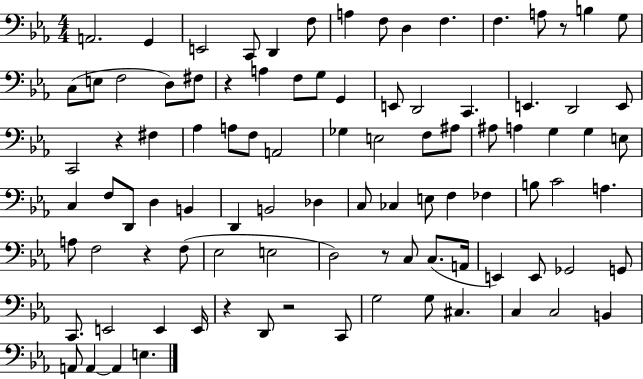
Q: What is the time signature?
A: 4/4